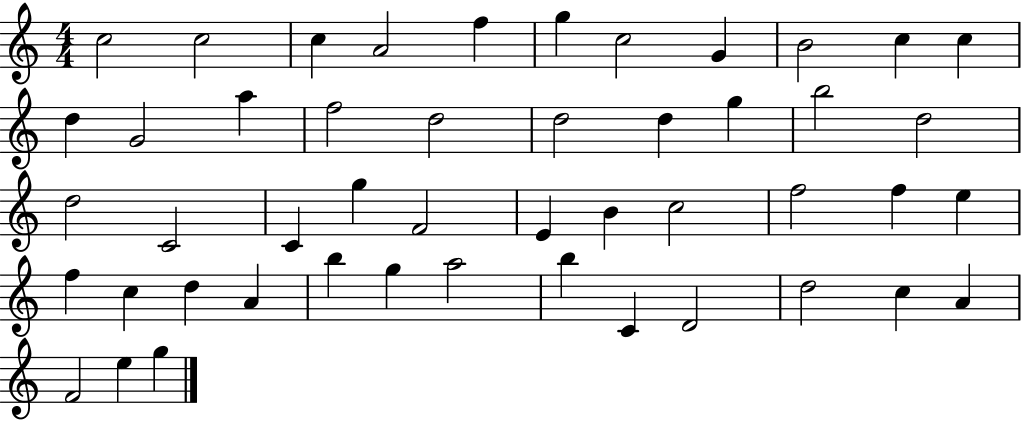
{
  \clef treble
  \numericTimeSignature
  \time 4/4
  \key c \major
  c''2 c''2 | c''4 a'2 f''4 | g''4 c''2 g'4 | b'2 c''4 c''4 | \break d''4 g'2 a''4 | f''2 d''2 | d''2 d''4 g''4 | b''2 d''2 | \break d''2 c'2 | c'4 g''4 f'2 | e'4 b'4 c''2 | f''2 f''4 e''4 | \break f''4 c''4 d''4 a'4 | b''4 g''4 a''2 | b''4 c'4 d'2 | d''2 c''4 a'4 | \break f'2 e''4 g''4 | \bar "|."
}